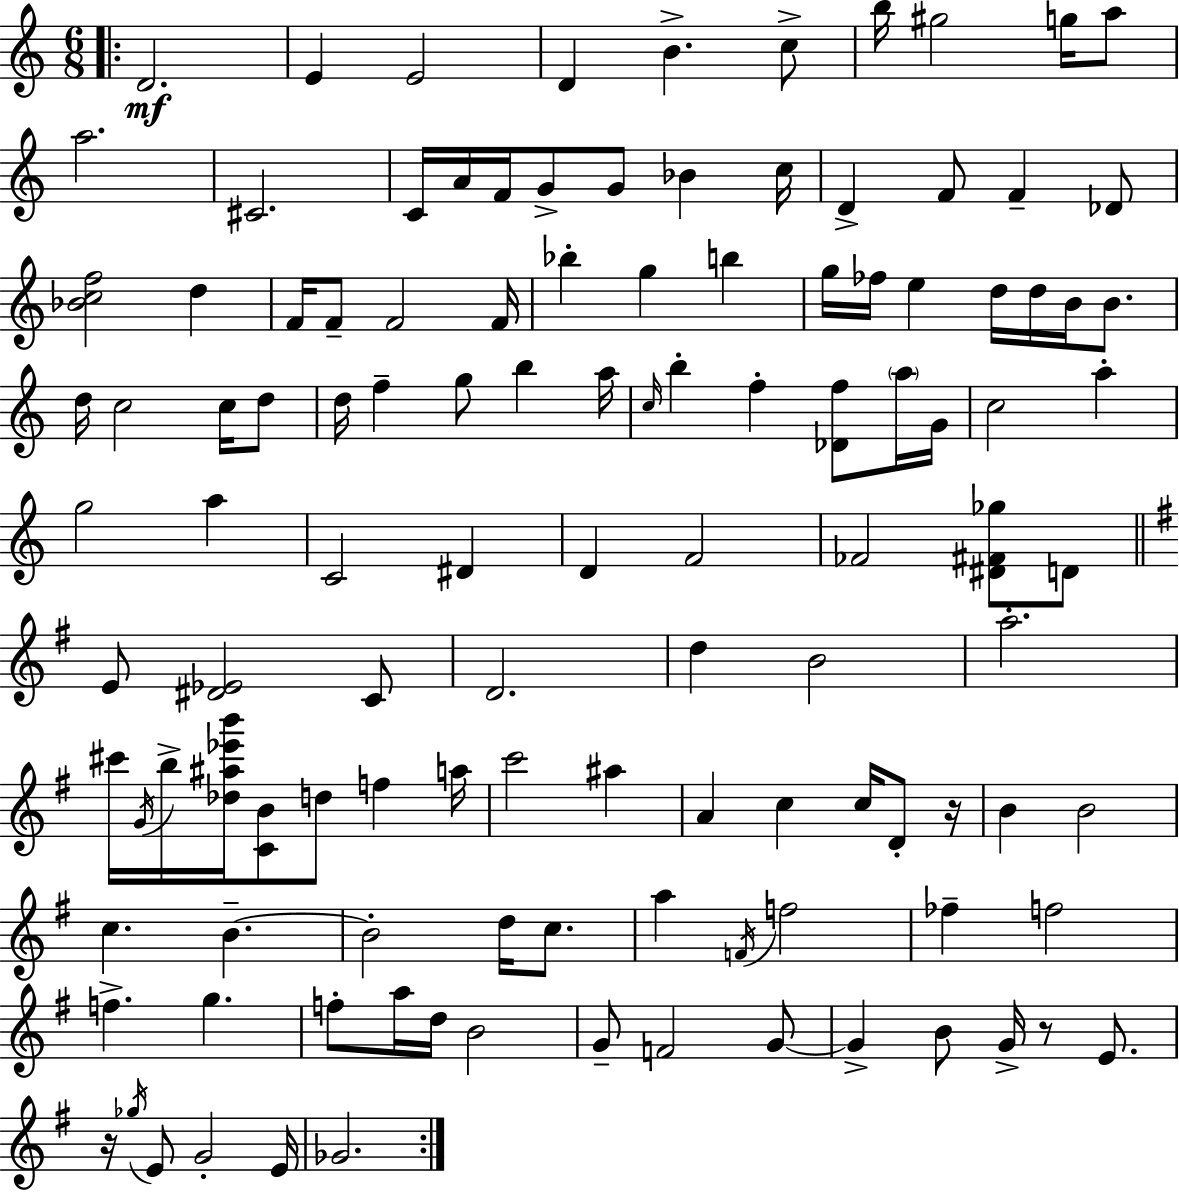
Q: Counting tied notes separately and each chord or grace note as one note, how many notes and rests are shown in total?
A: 119